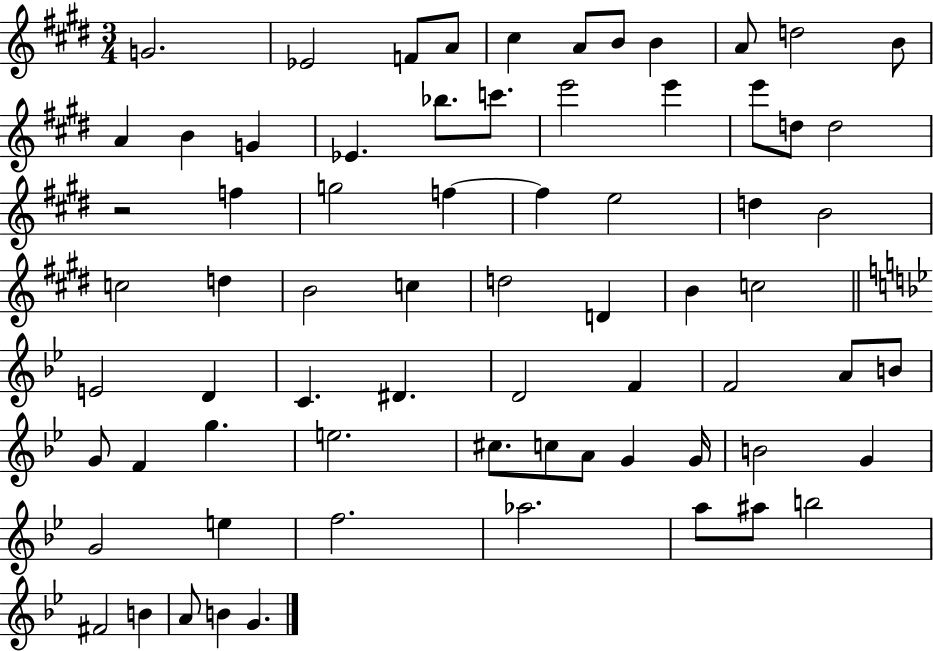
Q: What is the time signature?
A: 3/4